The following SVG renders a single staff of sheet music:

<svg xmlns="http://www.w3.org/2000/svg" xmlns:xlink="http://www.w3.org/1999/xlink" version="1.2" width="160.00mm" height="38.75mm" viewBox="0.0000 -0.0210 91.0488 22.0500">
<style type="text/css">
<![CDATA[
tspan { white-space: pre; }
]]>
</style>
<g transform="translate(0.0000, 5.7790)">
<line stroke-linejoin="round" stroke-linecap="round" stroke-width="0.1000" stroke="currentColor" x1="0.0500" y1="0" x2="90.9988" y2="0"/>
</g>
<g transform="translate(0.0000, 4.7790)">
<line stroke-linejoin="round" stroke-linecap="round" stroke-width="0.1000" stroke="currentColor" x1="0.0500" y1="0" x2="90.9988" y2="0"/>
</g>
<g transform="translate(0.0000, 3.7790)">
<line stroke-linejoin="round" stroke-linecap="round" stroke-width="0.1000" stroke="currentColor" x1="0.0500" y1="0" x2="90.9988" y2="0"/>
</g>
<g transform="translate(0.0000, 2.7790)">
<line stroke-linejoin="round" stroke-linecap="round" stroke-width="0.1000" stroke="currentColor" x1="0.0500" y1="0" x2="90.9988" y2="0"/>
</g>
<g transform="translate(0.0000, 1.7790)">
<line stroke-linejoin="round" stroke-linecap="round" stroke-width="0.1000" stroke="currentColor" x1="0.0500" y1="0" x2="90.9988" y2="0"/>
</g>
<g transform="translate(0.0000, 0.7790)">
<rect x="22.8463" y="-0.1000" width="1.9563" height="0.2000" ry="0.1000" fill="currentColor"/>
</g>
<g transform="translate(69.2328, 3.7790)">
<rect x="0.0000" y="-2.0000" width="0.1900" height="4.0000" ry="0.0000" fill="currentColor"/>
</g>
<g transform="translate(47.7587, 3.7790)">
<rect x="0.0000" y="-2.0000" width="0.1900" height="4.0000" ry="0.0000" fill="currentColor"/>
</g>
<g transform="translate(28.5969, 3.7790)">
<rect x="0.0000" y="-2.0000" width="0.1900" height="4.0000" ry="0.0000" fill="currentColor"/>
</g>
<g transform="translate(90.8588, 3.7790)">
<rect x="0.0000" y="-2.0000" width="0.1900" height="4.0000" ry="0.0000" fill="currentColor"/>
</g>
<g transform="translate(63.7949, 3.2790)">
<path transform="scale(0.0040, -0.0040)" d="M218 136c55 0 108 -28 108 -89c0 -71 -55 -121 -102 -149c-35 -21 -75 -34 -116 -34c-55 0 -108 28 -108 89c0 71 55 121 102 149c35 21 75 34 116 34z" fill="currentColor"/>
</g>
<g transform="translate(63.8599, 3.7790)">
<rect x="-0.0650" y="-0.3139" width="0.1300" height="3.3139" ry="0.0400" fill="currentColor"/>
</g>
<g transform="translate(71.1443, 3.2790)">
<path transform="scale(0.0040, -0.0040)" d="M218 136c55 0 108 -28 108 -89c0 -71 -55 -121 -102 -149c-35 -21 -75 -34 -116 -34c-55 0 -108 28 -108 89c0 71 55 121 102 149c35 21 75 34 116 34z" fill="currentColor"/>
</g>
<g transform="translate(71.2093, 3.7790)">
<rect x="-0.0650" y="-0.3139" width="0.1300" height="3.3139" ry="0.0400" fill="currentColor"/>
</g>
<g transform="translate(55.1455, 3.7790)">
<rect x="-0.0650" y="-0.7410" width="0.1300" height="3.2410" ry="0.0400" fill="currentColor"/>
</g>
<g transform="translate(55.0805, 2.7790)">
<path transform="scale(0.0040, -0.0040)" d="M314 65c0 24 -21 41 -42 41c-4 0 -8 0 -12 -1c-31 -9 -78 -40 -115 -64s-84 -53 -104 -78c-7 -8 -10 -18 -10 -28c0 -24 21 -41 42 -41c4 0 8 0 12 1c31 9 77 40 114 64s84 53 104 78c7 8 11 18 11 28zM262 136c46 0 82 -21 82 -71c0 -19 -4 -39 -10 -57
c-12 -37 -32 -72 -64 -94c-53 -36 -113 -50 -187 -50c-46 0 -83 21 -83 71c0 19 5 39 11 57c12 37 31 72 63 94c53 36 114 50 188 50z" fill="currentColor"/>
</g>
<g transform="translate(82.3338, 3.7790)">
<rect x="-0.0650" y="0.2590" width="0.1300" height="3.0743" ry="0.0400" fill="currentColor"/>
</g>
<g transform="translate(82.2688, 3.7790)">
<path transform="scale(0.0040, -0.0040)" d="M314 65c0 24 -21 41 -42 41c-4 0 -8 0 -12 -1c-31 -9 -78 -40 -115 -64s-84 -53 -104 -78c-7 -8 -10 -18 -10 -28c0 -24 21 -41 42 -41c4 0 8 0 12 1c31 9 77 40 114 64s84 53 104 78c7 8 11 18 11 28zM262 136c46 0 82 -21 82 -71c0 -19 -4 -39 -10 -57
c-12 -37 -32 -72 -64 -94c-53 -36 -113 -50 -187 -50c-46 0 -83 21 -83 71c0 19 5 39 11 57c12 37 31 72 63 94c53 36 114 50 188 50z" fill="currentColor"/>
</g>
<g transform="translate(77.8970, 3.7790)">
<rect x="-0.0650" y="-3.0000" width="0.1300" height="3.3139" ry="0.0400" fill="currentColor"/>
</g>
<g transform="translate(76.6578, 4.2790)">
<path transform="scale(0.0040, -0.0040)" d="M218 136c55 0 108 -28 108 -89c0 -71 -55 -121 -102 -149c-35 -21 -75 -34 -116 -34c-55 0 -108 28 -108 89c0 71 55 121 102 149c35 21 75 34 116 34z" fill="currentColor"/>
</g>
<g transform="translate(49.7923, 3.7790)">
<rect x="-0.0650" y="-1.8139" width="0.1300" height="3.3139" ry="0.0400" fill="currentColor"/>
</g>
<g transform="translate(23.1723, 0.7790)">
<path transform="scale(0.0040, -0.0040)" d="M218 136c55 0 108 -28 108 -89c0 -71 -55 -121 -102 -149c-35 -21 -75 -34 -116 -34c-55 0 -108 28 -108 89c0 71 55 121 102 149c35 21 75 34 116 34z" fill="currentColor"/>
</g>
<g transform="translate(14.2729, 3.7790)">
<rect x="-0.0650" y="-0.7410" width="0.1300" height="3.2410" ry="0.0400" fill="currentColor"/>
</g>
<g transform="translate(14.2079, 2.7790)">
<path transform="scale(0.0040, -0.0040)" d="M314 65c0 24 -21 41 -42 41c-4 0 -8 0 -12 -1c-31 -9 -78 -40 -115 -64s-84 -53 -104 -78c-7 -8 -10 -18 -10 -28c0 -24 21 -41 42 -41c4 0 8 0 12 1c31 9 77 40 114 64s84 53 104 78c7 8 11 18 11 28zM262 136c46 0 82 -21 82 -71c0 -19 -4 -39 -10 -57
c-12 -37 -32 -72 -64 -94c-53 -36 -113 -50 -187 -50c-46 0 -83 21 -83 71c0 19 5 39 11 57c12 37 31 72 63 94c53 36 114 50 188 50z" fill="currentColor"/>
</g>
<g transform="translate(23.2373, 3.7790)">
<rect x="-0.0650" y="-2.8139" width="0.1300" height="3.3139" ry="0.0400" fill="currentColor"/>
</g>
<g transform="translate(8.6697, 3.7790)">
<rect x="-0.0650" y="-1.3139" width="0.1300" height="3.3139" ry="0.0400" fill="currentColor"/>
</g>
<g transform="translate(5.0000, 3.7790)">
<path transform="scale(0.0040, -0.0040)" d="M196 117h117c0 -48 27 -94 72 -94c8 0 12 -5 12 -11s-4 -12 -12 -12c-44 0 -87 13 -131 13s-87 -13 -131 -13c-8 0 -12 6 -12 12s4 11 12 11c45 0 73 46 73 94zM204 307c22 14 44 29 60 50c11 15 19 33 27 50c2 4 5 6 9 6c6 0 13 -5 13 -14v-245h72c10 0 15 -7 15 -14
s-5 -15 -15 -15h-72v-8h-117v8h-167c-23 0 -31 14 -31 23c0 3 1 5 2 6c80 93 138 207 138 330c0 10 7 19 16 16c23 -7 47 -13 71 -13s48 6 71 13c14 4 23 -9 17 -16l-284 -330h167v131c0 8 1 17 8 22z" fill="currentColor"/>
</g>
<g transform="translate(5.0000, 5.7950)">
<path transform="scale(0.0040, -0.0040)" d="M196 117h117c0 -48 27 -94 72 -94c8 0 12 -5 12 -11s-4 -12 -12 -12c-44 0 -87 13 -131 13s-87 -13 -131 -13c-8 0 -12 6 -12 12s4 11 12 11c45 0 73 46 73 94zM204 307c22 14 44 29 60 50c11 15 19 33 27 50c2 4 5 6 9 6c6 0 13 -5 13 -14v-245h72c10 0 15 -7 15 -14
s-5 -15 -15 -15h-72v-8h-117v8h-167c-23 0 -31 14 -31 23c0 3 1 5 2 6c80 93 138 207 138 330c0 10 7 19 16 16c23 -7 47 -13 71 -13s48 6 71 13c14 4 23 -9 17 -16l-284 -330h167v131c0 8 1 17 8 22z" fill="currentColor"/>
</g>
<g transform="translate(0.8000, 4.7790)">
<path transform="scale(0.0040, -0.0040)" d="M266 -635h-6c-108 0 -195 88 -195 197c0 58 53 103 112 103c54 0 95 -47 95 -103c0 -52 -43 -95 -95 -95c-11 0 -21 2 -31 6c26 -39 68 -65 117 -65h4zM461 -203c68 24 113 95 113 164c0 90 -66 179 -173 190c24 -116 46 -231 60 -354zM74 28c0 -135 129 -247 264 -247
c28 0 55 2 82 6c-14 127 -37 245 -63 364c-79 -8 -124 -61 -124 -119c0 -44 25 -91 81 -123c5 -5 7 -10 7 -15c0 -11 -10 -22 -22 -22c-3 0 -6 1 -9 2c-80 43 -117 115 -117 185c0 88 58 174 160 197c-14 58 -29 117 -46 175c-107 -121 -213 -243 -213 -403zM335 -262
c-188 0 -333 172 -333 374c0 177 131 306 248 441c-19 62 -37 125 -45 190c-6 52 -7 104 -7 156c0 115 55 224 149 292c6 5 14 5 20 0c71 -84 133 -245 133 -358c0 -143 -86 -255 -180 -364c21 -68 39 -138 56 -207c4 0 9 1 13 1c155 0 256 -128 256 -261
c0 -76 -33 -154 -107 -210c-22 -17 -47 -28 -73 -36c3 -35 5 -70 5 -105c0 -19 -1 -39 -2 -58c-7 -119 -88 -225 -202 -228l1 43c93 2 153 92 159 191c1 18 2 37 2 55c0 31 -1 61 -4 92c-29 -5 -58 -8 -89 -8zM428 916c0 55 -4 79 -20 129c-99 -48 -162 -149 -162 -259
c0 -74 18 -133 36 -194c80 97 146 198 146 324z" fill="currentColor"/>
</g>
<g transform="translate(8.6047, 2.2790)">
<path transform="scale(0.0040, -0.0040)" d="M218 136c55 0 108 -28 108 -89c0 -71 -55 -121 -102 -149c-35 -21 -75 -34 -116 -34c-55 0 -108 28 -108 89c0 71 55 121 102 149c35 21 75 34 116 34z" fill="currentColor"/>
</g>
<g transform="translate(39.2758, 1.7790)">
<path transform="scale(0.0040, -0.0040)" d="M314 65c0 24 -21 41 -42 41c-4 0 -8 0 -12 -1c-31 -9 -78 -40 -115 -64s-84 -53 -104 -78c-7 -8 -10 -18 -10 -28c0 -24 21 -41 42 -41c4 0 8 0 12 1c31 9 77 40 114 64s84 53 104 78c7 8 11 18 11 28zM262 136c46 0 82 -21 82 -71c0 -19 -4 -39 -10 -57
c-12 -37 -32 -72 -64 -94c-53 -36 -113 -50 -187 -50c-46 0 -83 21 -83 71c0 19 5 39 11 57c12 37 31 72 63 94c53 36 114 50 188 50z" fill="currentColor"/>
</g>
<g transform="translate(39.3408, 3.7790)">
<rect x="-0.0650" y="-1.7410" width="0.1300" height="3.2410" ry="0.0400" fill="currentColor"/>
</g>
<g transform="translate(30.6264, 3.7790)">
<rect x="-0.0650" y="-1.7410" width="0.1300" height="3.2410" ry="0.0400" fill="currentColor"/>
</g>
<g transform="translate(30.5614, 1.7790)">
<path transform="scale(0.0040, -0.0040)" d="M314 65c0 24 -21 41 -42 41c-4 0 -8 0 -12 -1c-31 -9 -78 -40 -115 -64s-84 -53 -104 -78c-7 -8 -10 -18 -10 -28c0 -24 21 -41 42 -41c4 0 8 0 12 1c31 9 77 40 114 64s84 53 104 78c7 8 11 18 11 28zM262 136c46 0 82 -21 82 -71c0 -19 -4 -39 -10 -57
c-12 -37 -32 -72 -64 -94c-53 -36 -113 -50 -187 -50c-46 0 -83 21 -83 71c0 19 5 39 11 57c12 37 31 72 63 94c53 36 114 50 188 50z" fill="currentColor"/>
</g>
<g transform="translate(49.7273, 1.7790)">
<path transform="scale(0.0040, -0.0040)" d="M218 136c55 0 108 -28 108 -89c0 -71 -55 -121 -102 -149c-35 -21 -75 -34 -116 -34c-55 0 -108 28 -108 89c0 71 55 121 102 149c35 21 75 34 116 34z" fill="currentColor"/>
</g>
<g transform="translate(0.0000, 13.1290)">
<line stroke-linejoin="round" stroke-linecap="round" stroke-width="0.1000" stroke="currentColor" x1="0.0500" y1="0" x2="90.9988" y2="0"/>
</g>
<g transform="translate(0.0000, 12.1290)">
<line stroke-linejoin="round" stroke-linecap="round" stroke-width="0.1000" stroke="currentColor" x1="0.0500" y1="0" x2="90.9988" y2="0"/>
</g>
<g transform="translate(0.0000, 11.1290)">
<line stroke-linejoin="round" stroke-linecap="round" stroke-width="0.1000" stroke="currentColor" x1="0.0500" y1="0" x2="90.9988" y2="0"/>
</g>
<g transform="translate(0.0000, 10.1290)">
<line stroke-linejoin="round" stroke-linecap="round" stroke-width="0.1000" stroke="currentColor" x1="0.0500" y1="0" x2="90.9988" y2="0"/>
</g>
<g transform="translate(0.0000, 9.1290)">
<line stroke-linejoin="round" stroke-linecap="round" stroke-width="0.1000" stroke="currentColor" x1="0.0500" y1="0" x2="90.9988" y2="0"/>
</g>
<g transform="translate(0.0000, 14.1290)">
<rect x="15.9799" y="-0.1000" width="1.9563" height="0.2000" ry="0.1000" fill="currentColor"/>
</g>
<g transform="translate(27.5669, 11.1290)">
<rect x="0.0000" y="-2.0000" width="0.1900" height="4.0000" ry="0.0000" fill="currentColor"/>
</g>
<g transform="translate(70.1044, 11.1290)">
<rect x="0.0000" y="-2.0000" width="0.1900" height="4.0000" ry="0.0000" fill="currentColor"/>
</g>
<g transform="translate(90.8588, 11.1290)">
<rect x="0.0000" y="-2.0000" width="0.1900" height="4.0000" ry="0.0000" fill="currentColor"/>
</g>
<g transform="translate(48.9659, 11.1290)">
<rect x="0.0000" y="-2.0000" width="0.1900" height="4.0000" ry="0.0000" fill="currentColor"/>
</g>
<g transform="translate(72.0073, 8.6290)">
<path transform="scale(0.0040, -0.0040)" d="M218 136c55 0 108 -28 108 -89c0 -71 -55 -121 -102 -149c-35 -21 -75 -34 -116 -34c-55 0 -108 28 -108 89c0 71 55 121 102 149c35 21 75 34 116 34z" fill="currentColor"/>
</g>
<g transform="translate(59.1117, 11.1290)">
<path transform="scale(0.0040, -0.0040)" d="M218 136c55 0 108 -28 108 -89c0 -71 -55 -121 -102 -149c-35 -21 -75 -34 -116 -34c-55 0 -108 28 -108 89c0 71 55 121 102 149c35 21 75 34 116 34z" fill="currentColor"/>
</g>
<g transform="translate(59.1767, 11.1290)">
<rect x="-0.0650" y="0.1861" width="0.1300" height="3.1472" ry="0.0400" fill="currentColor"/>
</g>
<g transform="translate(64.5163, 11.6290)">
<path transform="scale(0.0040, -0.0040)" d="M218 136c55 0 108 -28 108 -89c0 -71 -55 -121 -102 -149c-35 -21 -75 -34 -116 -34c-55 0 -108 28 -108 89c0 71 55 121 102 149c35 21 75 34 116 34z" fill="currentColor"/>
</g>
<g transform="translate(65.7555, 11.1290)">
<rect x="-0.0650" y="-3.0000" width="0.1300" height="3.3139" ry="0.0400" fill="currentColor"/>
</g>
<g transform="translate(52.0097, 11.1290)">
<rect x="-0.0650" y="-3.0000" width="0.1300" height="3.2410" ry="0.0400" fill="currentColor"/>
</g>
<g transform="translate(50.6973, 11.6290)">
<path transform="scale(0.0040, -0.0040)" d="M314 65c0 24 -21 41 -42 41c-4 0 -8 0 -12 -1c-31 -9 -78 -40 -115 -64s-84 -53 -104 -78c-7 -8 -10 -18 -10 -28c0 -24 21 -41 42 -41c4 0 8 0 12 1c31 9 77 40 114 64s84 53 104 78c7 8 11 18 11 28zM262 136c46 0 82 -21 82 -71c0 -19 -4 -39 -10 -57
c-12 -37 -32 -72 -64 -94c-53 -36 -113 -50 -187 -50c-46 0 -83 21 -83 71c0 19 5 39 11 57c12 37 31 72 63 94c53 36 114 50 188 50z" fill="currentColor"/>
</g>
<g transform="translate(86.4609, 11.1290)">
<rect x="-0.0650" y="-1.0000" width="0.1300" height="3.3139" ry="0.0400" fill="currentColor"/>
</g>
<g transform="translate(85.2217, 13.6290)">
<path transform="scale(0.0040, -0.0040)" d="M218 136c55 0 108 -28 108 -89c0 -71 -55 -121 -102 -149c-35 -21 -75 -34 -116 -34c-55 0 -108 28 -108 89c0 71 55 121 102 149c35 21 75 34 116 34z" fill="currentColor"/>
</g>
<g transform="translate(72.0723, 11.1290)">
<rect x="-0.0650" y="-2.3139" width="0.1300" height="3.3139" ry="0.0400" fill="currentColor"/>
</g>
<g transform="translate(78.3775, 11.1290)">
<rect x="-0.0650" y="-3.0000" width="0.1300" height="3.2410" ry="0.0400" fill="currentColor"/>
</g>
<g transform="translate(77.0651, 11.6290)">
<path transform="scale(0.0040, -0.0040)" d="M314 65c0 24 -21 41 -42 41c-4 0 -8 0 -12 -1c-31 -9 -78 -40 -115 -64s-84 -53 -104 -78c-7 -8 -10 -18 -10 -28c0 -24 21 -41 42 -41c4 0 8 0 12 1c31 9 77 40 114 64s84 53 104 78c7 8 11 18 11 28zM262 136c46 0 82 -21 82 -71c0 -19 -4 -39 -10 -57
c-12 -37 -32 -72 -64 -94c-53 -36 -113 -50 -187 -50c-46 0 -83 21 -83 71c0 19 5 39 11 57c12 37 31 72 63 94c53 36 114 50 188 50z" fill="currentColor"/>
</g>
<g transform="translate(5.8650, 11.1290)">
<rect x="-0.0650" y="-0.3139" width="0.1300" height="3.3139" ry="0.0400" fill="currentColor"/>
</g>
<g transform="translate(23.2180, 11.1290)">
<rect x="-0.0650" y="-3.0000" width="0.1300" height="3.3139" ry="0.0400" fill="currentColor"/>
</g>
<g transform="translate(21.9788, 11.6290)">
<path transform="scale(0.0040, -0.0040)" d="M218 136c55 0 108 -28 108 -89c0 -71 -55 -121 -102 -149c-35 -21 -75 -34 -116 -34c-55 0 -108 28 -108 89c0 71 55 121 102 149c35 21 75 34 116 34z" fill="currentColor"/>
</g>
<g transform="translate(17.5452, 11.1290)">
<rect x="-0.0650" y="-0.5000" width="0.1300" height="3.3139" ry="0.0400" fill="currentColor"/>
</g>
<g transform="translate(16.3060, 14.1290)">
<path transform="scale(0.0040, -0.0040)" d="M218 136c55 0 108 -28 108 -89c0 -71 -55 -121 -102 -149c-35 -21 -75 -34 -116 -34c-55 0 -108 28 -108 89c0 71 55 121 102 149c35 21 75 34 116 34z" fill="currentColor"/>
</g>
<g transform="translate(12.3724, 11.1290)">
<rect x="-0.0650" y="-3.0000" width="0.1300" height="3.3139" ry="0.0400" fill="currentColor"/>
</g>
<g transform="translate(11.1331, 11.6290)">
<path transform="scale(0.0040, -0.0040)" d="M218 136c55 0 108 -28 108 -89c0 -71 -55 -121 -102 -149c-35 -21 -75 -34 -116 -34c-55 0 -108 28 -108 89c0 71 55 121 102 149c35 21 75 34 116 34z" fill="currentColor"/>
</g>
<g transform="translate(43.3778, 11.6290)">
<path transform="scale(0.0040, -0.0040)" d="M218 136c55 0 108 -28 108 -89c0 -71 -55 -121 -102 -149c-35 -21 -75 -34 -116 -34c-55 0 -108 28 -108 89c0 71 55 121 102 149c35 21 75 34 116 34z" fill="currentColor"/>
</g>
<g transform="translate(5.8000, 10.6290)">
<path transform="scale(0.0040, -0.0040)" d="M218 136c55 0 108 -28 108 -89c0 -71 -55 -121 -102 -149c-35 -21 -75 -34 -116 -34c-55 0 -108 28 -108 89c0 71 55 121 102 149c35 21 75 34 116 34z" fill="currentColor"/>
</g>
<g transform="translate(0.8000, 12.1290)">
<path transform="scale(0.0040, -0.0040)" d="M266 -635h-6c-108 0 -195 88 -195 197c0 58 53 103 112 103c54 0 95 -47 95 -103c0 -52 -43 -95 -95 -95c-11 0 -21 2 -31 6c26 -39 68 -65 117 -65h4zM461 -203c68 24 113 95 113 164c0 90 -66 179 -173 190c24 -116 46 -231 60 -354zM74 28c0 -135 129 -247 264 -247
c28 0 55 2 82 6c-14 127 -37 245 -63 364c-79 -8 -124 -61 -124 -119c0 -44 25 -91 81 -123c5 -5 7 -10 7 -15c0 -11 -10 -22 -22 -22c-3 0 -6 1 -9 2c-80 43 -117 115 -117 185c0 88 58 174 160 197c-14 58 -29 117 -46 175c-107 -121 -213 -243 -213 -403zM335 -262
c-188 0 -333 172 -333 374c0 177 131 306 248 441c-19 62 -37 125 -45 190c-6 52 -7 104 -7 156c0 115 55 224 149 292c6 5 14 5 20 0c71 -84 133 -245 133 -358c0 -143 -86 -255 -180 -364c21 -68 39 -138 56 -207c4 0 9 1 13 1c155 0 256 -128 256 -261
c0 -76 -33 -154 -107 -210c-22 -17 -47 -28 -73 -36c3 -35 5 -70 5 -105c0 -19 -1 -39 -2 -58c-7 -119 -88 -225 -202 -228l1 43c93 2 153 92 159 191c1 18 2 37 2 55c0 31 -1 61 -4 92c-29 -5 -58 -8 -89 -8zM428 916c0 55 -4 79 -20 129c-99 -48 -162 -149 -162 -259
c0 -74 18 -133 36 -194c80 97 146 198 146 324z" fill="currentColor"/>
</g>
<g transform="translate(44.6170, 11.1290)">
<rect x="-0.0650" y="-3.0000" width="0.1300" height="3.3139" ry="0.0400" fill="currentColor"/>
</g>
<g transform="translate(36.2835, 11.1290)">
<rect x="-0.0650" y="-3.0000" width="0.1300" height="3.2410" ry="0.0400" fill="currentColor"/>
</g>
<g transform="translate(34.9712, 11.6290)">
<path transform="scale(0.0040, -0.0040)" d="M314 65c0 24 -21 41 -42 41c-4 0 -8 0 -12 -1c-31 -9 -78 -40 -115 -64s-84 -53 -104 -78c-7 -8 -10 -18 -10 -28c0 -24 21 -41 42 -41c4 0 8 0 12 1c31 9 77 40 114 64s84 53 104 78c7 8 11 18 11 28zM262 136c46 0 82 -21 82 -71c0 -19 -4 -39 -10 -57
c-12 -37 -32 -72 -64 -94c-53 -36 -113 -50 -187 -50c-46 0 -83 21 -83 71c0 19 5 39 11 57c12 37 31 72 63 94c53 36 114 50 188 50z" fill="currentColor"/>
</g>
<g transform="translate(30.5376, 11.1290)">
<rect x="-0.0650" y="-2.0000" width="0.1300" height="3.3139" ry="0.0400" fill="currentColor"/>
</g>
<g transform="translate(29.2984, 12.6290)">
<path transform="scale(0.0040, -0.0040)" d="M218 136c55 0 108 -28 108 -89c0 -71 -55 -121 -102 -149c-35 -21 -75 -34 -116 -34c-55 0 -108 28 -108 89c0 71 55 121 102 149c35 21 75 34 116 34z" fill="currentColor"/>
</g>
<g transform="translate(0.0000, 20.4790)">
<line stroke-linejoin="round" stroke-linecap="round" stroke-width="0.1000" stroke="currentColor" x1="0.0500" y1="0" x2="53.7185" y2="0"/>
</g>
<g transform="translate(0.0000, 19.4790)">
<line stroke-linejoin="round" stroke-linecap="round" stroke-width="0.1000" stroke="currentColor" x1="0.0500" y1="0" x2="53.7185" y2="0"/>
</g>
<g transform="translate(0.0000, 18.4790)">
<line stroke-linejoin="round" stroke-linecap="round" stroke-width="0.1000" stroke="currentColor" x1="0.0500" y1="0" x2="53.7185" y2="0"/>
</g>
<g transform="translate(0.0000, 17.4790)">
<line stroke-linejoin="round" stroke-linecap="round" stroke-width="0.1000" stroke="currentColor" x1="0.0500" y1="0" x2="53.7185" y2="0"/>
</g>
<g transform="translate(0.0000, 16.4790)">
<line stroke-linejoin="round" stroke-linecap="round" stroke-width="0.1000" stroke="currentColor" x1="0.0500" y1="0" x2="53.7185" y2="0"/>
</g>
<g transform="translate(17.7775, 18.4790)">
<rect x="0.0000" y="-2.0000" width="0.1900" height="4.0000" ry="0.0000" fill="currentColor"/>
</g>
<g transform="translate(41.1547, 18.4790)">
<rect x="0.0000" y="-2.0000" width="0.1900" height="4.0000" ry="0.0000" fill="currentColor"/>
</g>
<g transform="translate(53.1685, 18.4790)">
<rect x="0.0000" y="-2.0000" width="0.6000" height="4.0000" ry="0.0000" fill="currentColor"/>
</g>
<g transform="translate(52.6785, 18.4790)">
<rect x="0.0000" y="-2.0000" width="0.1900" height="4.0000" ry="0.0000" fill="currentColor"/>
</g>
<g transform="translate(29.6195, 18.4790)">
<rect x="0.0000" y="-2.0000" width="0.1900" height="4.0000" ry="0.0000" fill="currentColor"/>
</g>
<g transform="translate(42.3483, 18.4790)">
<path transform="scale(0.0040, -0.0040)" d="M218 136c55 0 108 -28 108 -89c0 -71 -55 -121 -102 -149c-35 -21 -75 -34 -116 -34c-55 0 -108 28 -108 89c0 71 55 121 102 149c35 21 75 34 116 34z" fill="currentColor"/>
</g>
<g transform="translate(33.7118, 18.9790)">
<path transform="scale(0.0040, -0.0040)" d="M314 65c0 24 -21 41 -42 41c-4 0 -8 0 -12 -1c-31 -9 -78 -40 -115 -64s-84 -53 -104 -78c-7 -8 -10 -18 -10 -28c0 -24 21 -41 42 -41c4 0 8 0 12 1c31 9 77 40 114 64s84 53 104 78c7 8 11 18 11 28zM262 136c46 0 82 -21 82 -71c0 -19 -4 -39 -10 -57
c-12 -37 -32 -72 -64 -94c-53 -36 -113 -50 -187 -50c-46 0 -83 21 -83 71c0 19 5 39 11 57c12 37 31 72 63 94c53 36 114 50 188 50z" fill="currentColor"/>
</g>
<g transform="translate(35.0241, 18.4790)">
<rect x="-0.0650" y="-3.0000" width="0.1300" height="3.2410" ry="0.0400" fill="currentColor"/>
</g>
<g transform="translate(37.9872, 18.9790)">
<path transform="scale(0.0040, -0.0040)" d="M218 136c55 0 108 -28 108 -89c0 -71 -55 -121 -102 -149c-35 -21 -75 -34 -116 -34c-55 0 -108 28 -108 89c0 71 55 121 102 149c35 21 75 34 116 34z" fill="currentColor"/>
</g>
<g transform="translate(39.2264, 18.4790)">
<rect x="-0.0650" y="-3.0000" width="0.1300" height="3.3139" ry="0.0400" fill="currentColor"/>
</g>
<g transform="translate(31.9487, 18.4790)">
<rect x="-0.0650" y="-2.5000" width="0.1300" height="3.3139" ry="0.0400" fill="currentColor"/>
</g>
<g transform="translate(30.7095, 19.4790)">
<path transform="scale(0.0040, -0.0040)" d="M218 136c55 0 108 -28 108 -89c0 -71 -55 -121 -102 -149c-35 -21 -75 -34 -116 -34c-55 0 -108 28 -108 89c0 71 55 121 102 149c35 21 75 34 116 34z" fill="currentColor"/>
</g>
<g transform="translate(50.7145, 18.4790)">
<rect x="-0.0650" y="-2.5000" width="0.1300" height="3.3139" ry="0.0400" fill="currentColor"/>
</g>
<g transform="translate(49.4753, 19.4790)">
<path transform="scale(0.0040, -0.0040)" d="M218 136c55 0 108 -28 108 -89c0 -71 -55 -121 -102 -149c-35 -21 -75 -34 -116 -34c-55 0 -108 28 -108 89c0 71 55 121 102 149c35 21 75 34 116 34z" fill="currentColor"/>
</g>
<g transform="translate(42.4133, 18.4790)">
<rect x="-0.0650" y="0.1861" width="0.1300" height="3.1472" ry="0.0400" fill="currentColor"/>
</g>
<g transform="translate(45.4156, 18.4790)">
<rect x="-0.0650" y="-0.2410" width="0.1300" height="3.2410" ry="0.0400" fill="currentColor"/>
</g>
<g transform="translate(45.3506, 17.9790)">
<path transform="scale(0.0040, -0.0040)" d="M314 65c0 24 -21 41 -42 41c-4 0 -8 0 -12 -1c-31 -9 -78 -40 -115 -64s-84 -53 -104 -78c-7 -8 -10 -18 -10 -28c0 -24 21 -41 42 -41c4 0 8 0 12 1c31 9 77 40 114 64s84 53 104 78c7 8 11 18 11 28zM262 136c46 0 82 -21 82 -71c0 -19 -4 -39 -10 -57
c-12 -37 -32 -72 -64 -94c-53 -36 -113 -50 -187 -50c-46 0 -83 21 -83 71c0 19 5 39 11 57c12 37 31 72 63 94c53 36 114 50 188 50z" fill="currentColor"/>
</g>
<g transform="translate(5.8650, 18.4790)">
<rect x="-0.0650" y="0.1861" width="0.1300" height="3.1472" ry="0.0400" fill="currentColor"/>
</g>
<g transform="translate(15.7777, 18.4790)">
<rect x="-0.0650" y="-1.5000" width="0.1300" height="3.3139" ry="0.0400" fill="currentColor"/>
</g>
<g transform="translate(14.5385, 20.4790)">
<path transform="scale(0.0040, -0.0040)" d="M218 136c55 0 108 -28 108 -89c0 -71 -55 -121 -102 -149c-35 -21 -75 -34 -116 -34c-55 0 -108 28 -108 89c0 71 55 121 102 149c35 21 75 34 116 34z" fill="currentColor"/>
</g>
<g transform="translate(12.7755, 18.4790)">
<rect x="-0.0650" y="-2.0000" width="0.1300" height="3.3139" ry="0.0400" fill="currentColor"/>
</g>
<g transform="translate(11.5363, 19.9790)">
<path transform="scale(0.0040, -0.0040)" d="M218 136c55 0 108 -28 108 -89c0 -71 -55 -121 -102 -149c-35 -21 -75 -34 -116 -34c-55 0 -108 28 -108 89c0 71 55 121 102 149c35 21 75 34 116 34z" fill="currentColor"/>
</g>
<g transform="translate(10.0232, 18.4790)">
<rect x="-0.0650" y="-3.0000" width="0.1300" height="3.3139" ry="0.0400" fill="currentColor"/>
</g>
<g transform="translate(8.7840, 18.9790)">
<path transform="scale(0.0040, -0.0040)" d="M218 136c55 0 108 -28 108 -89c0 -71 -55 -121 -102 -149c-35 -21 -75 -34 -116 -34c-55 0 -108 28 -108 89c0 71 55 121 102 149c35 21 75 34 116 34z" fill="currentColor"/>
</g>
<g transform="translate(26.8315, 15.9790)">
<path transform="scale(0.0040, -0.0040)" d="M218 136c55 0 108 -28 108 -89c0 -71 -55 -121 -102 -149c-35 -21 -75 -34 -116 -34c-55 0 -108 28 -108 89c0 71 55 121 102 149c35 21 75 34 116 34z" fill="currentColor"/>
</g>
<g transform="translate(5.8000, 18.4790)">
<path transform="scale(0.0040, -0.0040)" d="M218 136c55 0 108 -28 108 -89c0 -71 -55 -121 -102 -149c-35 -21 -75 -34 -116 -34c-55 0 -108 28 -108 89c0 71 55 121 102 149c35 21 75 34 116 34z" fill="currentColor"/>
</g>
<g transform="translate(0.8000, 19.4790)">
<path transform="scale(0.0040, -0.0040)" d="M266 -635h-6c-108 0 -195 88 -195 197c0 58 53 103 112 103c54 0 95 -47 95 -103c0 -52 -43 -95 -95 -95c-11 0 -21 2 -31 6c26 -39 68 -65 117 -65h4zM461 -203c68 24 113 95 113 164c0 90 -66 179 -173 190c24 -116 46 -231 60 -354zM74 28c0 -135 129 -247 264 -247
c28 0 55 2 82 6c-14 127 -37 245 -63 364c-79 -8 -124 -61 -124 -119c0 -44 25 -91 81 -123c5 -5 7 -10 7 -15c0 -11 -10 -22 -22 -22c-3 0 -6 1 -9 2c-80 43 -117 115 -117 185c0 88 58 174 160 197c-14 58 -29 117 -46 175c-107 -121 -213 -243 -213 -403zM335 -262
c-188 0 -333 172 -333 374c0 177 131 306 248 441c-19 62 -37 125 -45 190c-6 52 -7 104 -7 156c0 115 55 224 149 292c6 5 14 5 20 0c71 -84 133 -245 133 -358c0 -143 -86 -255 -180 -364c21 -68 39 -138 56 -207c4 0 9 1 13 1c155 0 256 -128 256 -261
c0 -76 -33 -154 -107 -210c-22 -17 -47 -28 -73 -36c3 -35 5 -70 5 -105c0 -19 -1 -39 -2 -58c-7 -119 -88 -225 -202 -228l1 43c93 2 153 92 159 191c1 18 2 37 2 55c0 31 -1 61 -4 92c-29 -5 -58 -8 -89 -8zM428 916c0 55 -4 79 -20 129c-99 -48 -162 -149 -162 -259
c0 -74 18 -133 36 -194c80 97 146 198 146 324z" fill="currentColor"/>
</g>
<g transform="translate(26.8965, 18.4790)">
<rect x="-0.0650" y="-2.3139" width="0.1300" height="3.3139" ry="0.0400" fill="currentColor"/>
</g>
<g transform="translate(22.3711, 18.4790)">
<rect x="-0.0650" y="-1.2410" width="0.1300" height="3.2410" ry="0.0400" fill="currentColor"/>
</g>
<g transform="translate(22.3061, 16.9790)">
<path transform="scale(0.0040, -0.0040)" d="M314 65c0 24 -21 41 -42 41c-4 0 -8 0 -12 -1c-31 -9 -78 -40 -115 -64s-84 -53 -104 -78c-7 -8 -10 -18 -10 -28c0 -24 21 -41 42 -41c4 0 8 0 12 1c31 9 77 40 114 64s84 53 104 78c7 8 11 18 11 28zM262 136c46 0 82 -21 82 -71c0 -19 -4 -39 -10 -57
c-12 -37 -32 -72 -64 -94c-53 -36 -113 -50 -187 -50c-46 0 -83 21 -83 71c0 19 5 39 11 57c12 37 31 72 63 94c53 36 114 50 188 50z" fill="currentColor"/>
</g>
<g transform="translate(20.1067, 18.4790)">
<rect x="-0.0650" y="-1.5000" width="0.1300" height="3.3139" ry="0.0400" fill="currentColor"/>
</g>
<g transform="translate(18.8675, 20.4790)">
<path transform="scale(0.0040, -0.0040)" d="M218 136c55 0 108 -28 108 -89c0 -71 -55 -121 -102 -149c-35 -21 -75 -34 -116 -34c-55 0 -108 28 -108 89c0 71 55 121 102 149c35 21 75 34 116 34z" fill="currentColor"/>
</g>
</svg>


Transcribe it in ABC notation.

X:1
T:
M:4/4
L:1/8
K:C
e2 d4 a2 | f4 f4 | f2 d4 c2 | c2 A2 B4 |
c2 A2 C2 A2 | F2 A4 A2 | A4 B2 A2 | g2 A4 D2 |
B2 A2 F2 E2 | E2 e4 g2 | G2 A4 A2 | B2 c4 G2 |]